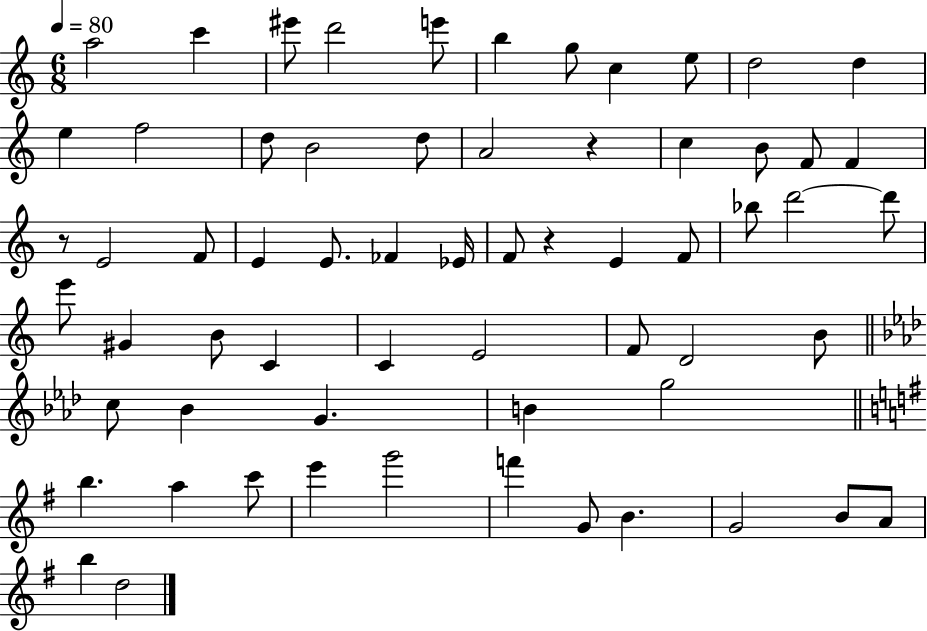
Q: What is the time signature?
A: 6/8